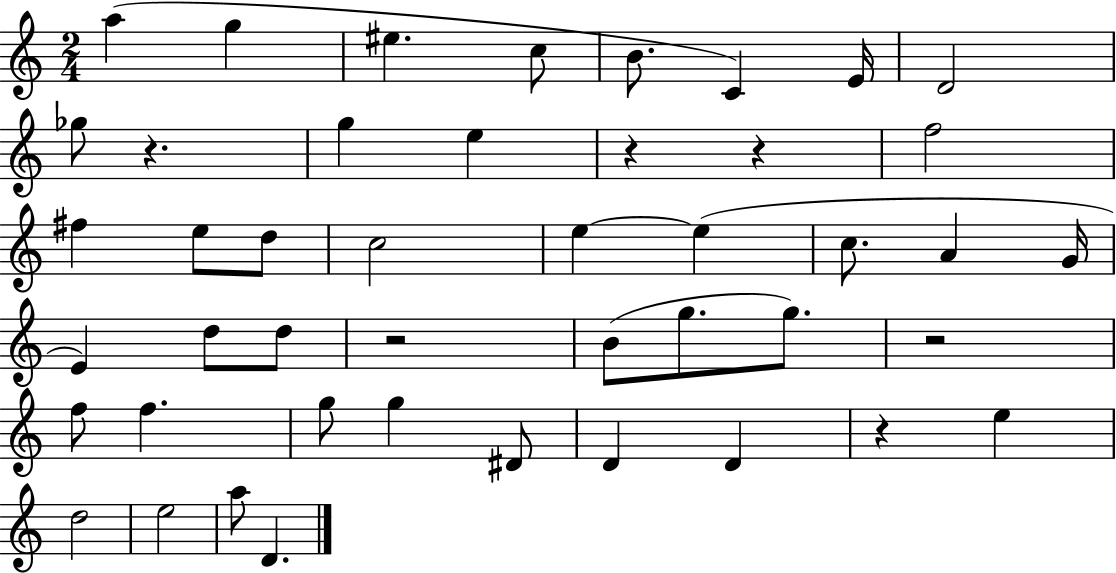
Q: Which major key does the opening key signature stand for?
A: C major